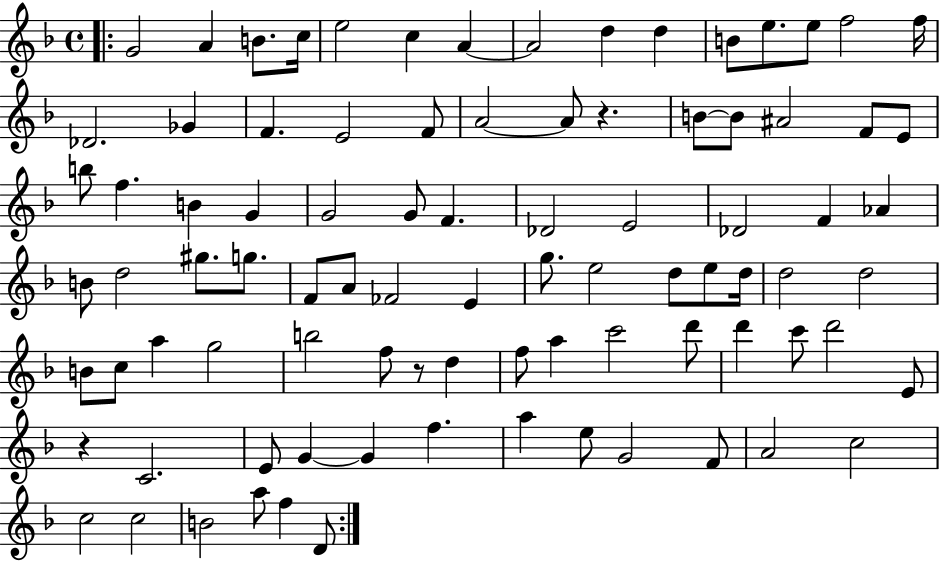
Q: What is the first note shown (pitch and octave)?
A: G4